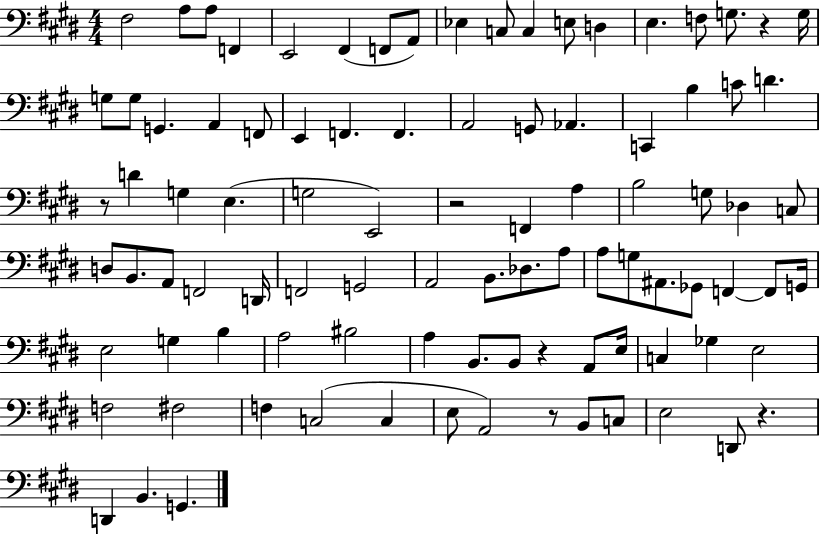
X:1
T:
M:4/4
L:1/8
K:E clef=bass
F,4 A, A, =F,,2 | E,,4 (F,,2 =F,, A,,) | _E,2 =C, =C,2 =E, =D,2 | E,3 =F, =G,3/2 z2 =G,/2 |
=G, =G, =G,,3 A,,2 =F,, | E,,2 =F,,3 =F,,3 | A,,4 =G,, _A,,3 | =C,,2 B,2 =C =D3 |
z =D2 =G,2 (E,3 | =G,4 E,,4) | z4 =F,,2 A,2 | B,4 =G, _D,2 =C, |
=D, B,,3/2 A,, =F,,4 =D,,/2 | =F,,4 =G,,4 | A,,4 B,,3/2 _D,3/2 A, | A, =G, ^A,,3/2 _G,, =F,,2- =F,, =G,,/2 |
E,4 =G,2 B,2 | A,4 ^B,4 | A,2 B,,3/2 B,, z2 A,, E,/2 | =C,2 _G,2 E,4 |
=F,4 ^F,4 | =F,2 (=C,4 =C,2 | E, A,,4) z B,, =C, | E,4 =D,, z3 |
=D,,2 B,,3 =G,,3 |]